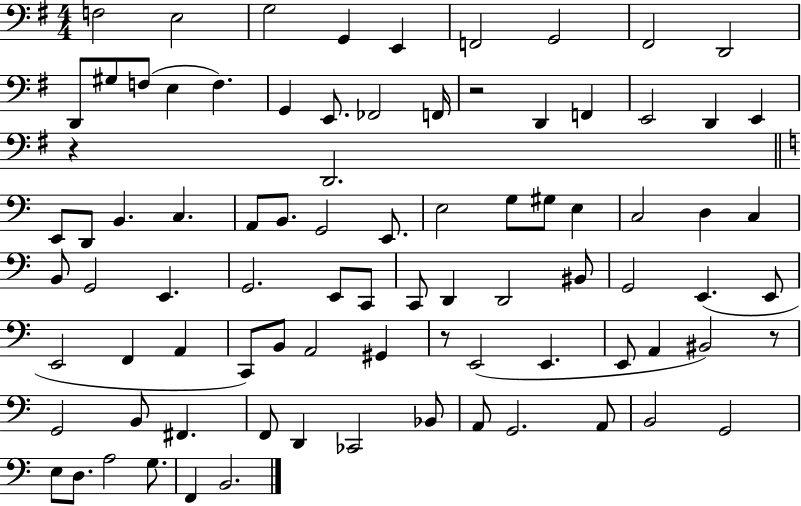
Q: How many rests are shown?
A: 4